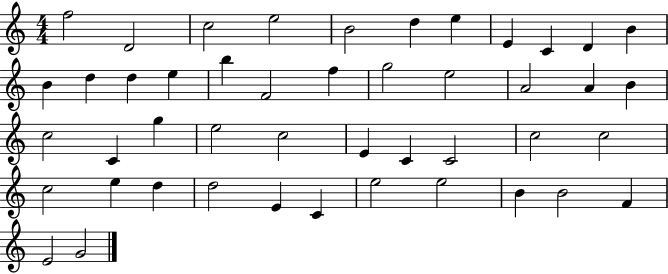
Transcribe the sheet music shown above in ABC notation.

X:1
T:
M:4/4
L:1/8
K:C
f4 D4 | c4 e4 | B4 d2 e2 | E2 C2 D2 B2 |
B2 d2 d2 e2 | b2 F4 f2 | g4 e4 | A4 A2 B2 |
c4 C2 g2 | e4 c4 | E2 C2 C4 | c4 c4 |
c4 e2 d2 | d4 E2 C2 | e4 e4 | B2 B4 F2 |
E4 G4 |]